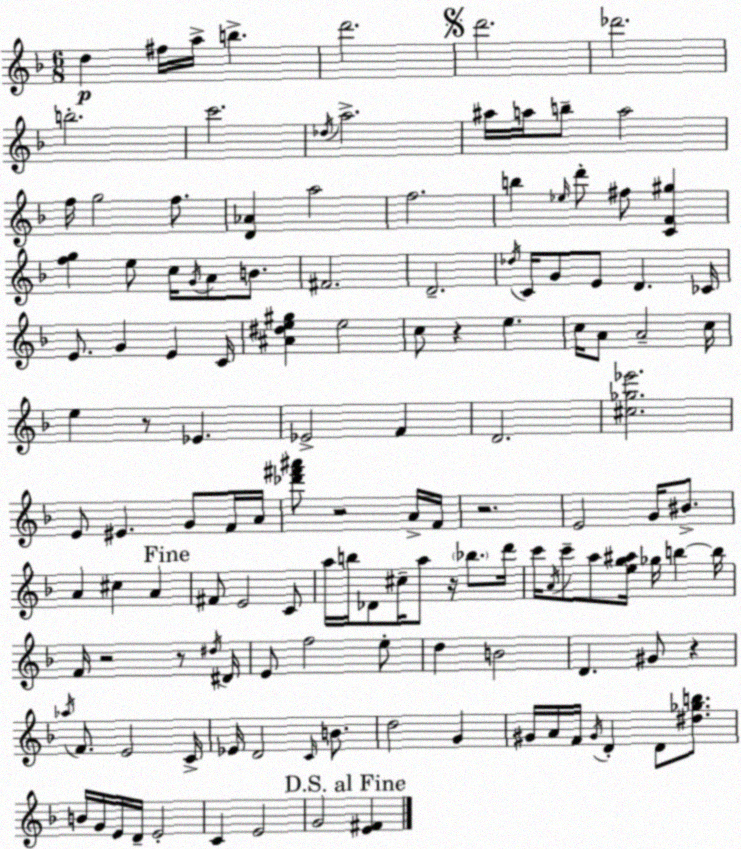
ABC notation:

X:1
T:
M:6/8
L:1/8
K:F
!p!d2 ^f/2 !accent!a/2 !accent!=b3 | d'6 !segno!| d'6 | _d'6 |
.=b6 | c'6 | {/_d/2} !accent!a6 | ^a/2 =a/2 !tenuto!=b =a4 |
f/2 g4 f3/2 | [D_A]2 =a4 | f6 | =b2 {_e/2} .d' ^f [C=F^g]2 |
[fg]2 e c/2 {/G/2} A =B3/2 | ^F6 | !tenuto!D6 | {/_d/2} C/2 G E =D3 _C/2 |
E3/2 G2 E2 C/2 | [^A^de^g]2 e4 | c z2 e3 | c/2 A !tenuto!A4 c/2 |
e2 z _E3 | !accent!_E4 F2 | D6 | [^c_g_e']6 |
E ^E3 G F/2 A/2 | [_d'^f'^a'] z4 !accent!=A/2 =F/2 | z6 | E4 G/2 !accent!^B3/2 |
A2 ^c2 A2 "^Fine"| ^F E4 C | a/2 =b/2 _D !tenuto!^c/2 a z/2 _b3/2 =d'/2 | c'/2 {/A/2} !tenuto!c' a [eg^a]/2 _g/2 =b2- =b/2 |
F/2 z4 z {/^d/2} ^D/2 | E f4 .e | d2 =B4 | D3 ^G z2 |
{/_a/2} F3/2 E4 !accent!C/2 | _E/2 D4 {C/2} =B3/2 | d4 G2 | ^G/2 A/2 F/2 {/^G/2} .D2 D [^d_g=b]3/2 |
=B/2 G/2 E/2 !tenuto!D/2 .E4 | C2 E4 | G4 [E^F]2 "^D.S. al Fine"|]